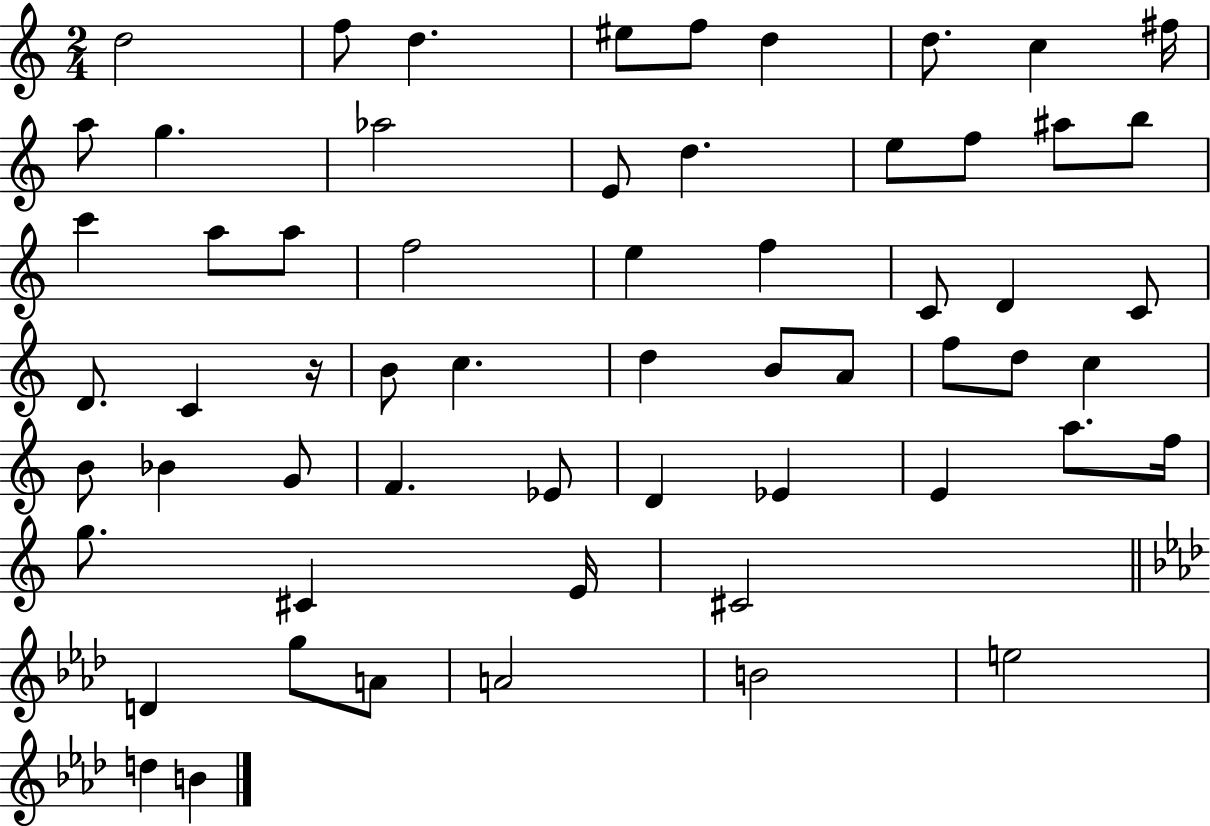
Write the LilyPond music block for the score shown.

{
  \clef treble
  \numericTimeSignature
  \time 2/4
  \key c \major
  d''2 | f''8 d''4. | eis''8 f''8 d''4 | d''8. c''4 fis''16 | \break a''8 g''4. | aes''2 | e'8 d''4. | e''8 f''8 ais''8 b''8 | \break c'''4 a''8 a''8 | f''2 | e''4 f''4 | c'8 d'4 c'8 | \break d'8. c'4 r16 | b'8 c''4. | d''4 b'8 a'8 | f''8 d''8 c''4 | \break b'8 bes'4 g'8 | f'4. ees'8 | d'4 ees'4 | e'4 a''8. f''16 | \break g''8. cis'4 e'16 | cis'2 | \bar "||" \break \key aes \major d'4 g''8 a'8 | a'2 | b'2 | e''2 | \break d''4 b'4 | \bar "|."
}